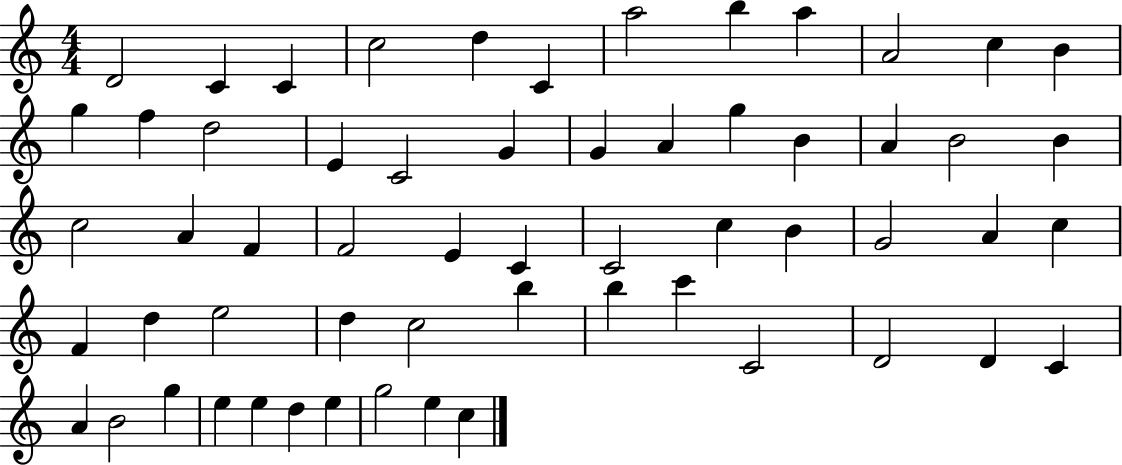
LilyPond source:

{
  \clef treble
  \numericTimeSignature
  \time 4/4
  \key c \major
  d'2 c'4 c'4 | c''2 d''4 c'4 | a''2 b''4 a''4 | a'2 c''4 b'4 | \break g''4 f''4 d''2 | e'4 c'2 g'4 | g'4 a'4 g''4 b'4 | a'4 b'2 b'4 | \break c''2 a'4 f'4 | f'2 e'4 c'4 | c'2 c''4 b'4 | g'2 a'4 c''4 | \break f'4 d''4 e''2 | d''4 c''2 b''4 | b''4 c'''4 c'2 | d'2 d'4 c'4 | \break a'4 b'2 g''4 | e''4 e''4 d''4 e''4 | g''2 e''4 c''4 | \bar "|."
}